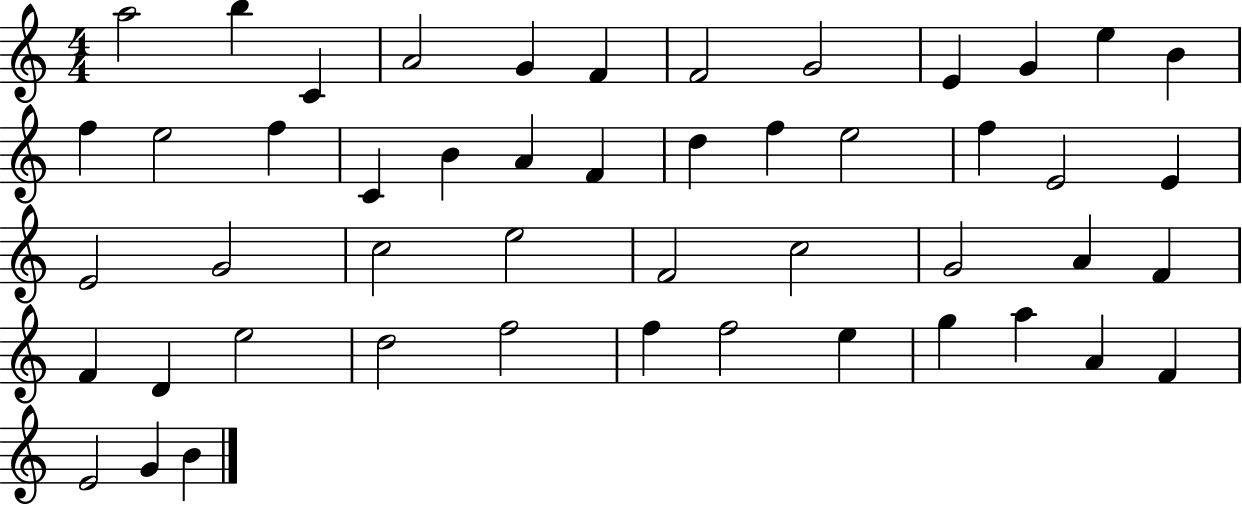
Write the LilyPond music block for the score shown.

{
  \clef treble
  \numericTimeSignature
  \time 4/4
  \key c \major
  a''2 b''4 c'4 | a'2 g'4 f'4 | f'2 g'2 | e'4 g'4 e''4 b'4 | \break f''4 e''2 f''4 | c'4 b'4 a'4 f'4 | d''4 f''4 e''2 | f''4 e'2 e'4 | \break e'2 g'2 | c''2 e''2 | f'2 c''2 | g'2 a'4 f'4 | \break f'4 d'4 e''2 | d''2 f''2 | f''4 f''2 e''4 | g''4 a''4 a'4 f'4 | \break e'2 g'4 b'4 | \bar "|."
}